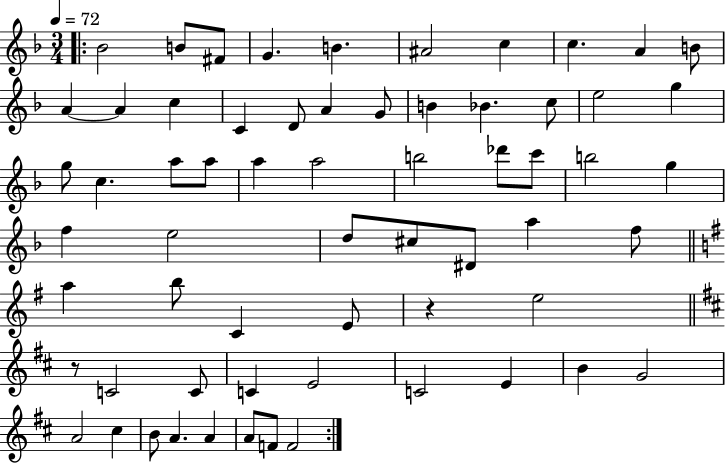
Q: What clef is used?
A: treble